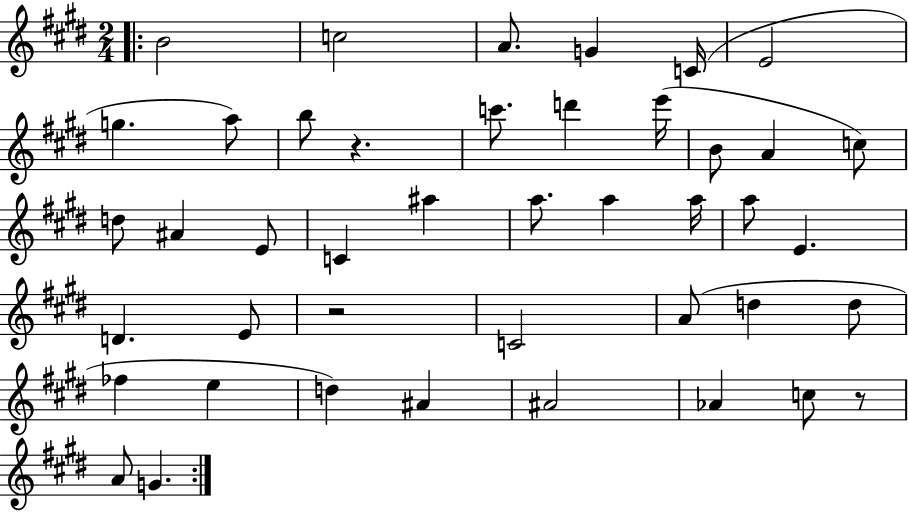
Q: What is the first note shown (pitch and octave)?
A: B4